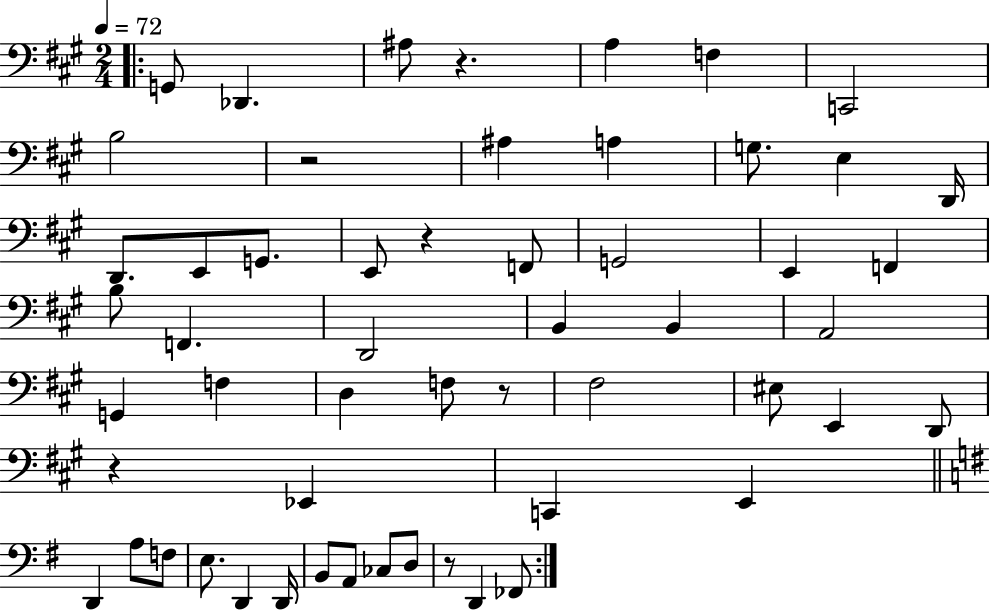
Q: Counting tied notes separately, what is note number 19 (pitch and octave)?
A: E2